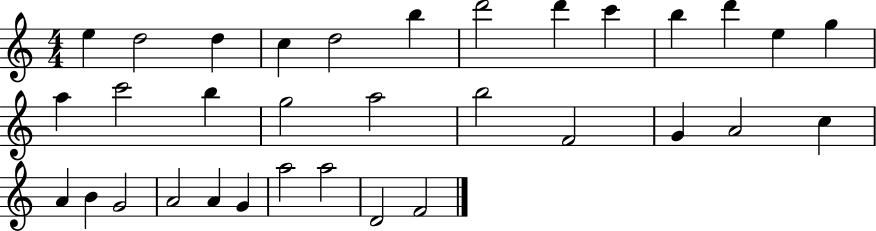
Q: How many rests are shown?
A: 0